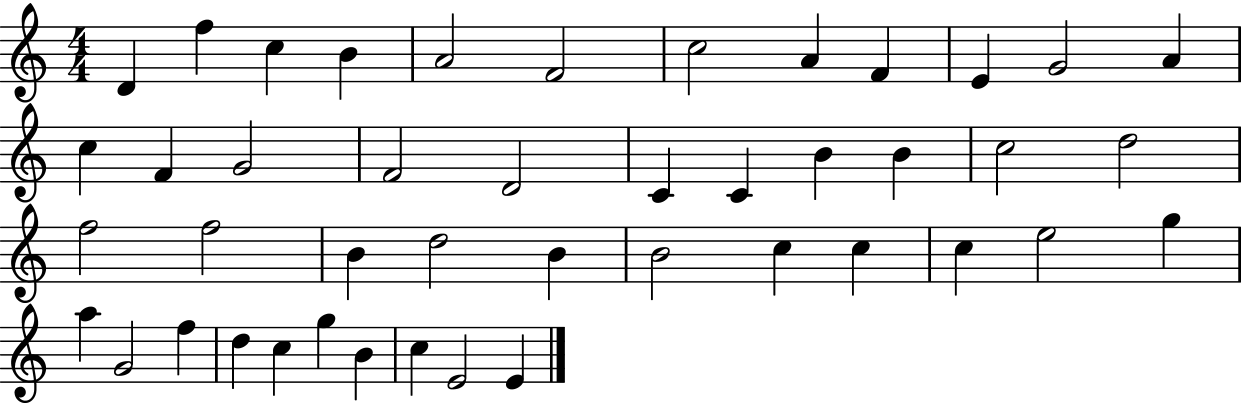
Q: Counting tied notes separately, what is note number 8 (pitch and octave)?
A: A4